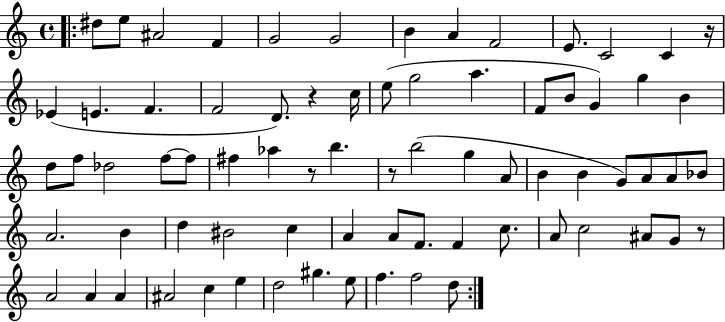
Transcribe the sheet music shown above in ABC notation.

X:1
T:
M:C
L:1/8
K:C
|: ^d e ^A4 F2 | G4 G4 | B2 A2 F4 | E3/2 C4 C2 z/2 |
(_E2 =E3 F3 | F4 D3/2) z2 c/2 | (e g4 a3 | F B G2) g2 B2 |
d f _d4 f- f | ^f2 _a2 z b3 | z (b4 g2 A | B2 B2 G) A A _B |
A6 B2 | d2 ^B4 c2 | A2 A F3/2 F2 c3/2 | A c4 ^A G z |
A4 A2 A2 | ^A4 c2 e2 | d4 ^g3 e | f3 f4 d :|